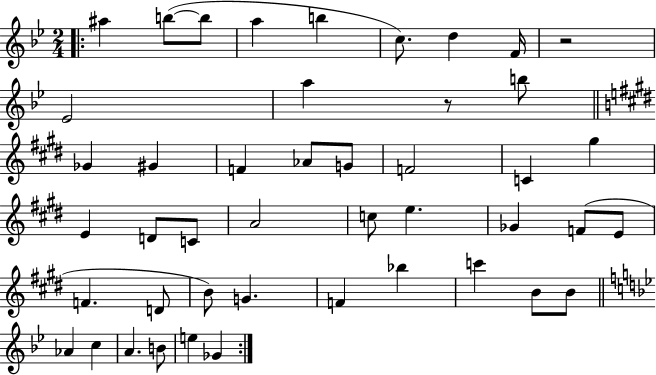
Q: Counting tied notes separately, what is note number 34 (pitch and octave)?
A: Bb5